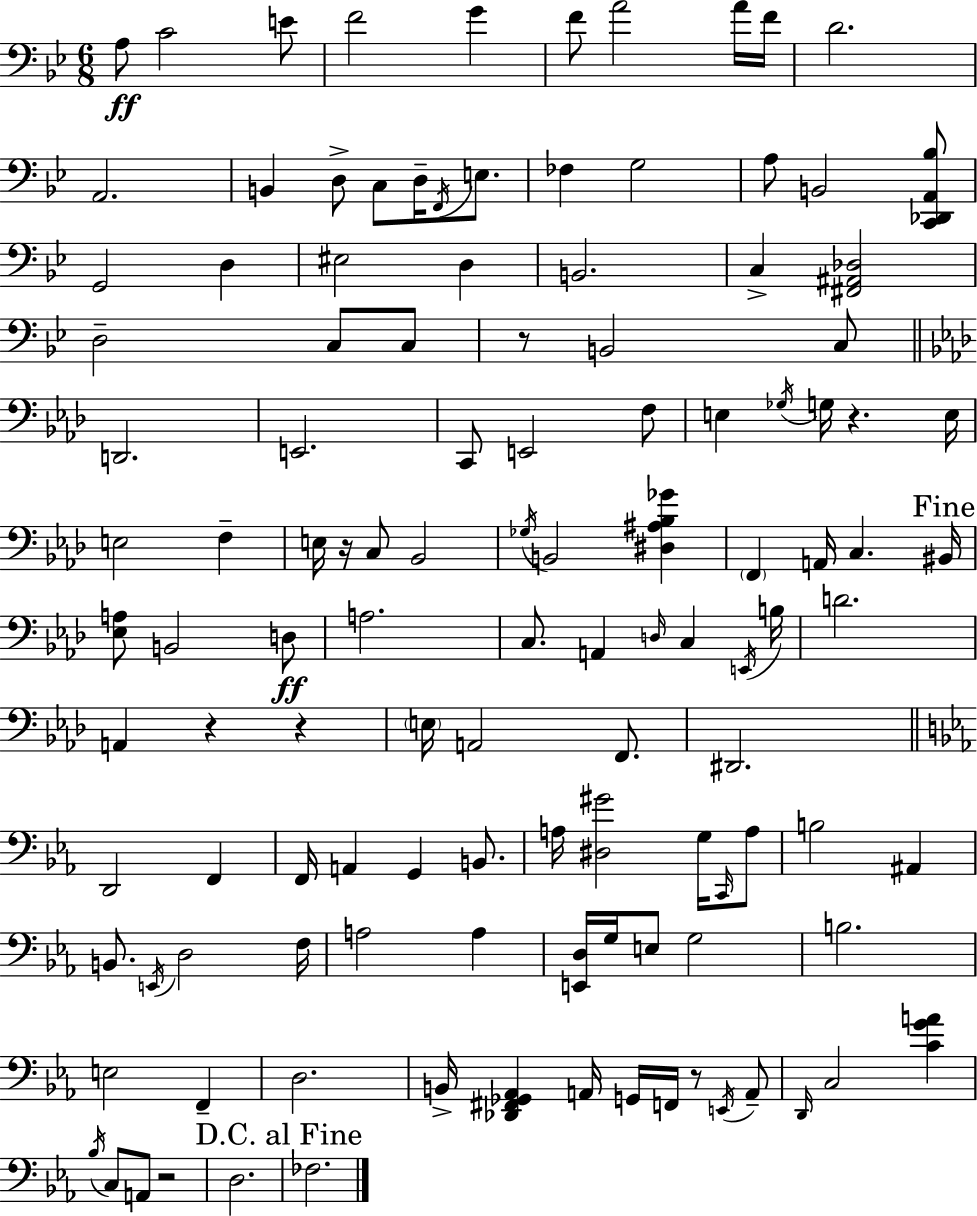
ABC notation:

X:1
T:
M:6/8
L:1/8
K:Gm clef=bass
!ff!A, C4 =E | F4 G2 | F A4 A/2 F/2 | D6 |
A,,6 | =B,,2 !accent!D, C, !tenuto!D,/2 {/F,,/2} =E,3/2 | _F,2 G,4 | A, =B,,4 [C,,_D,,A,,_B,] |
G,,4 D,2 | ^E,4 D,2 | =B,,6 | !accent!C,2 [^F,,^A,,_D,]4 |
!tenuto!D,4 C, C, | z =B,,4 C, ||
K:Ab clef=bass
=D,,6 | =E,,6 | C,, =E,,4 F, | =E,2 {/_G,/2} =G,/2 z3 =E,/2 |
=E,4 !tenuto!F,2 | =E,/2 z/2 C, B,,4 | {/_G,/2} =B,,4 [^D,^A,_B,_G]2 | F,,2 =A,,/2 C,3 ^B,,/2 "^Fine"|
[E,=A,] =B,,4 !ff!=D, | =A,6 | C,3/2 =A,,2 {=D,/2} C,2 {/=E,,/2} =B,/2 | =D6 |
=A,,2 z2 z2 | =E,/2 =A,,4 F,,3/2 | ^D,,6 ||
K:Eb clef=bass
D,,4 F,,2 | F,,/2 =A,,2 G,,2 =B,,3/2 | =A,/2 [^D,^G]4 =G,/2 {C,,/2} =A, | =B,4 ^A,,2 |
=B,,3/2 {/=E,,/2} D,4 F,/2 | =A,4 =A,2 | [=E,,D,]/2 G,/2 =E, G,4 | =B,6 |
=E,4 !tenuto!F,,2 | D,6 | !accent!=B,,/2 [_D,,^F,,_G,,A,,]2 =A,,/2 =G,,/2 =F,,/2 z {/=E,,/2} !tenuto!=A,, | {D,,/2} C,4 [CG=A]2 |
{/B,/2} C, =A,, z4 | D,6 | _F,6 "^D.C. al Fine"|]